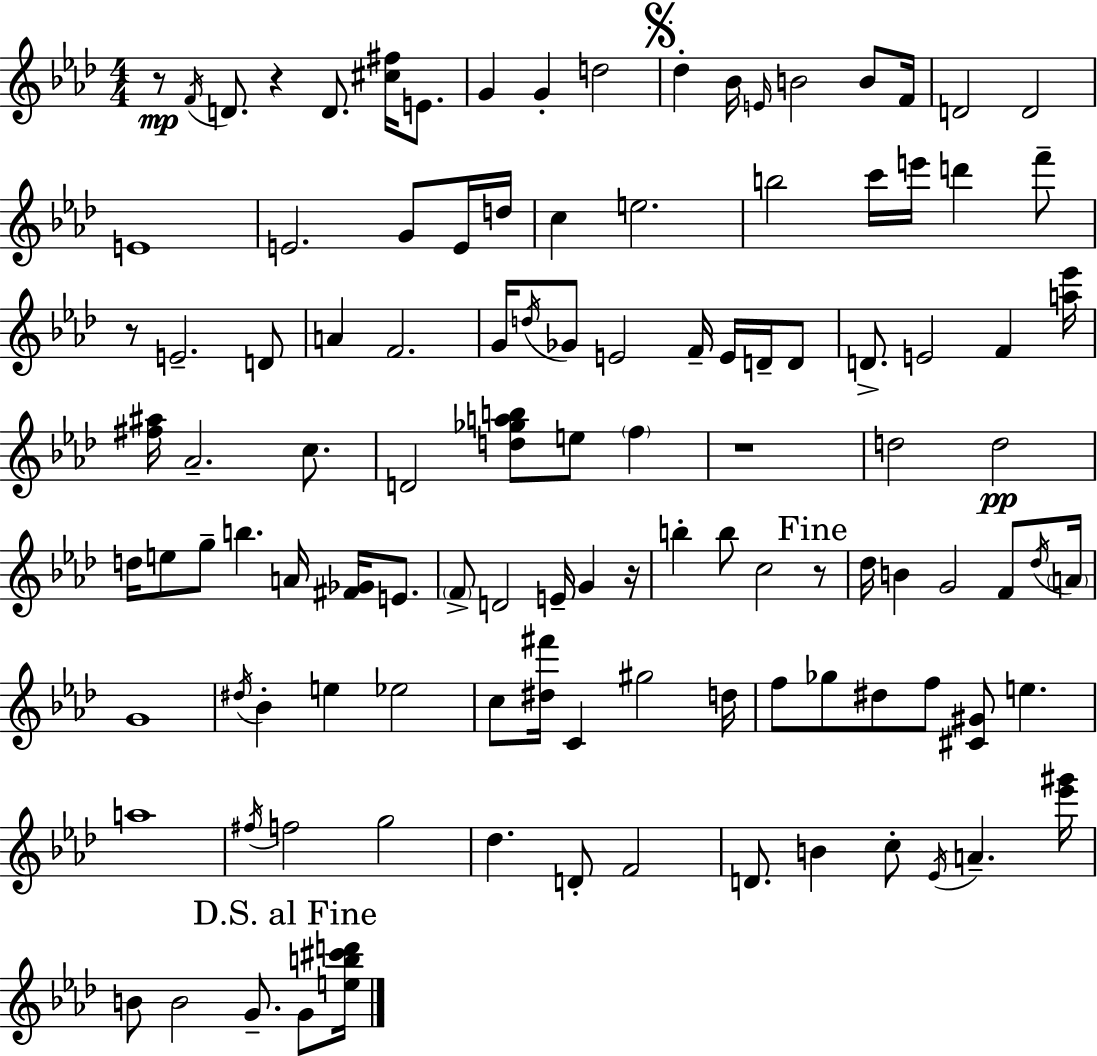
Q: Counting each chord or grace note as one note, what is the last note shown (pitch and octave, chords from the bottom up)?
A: [E5,B5,C#6,D6]